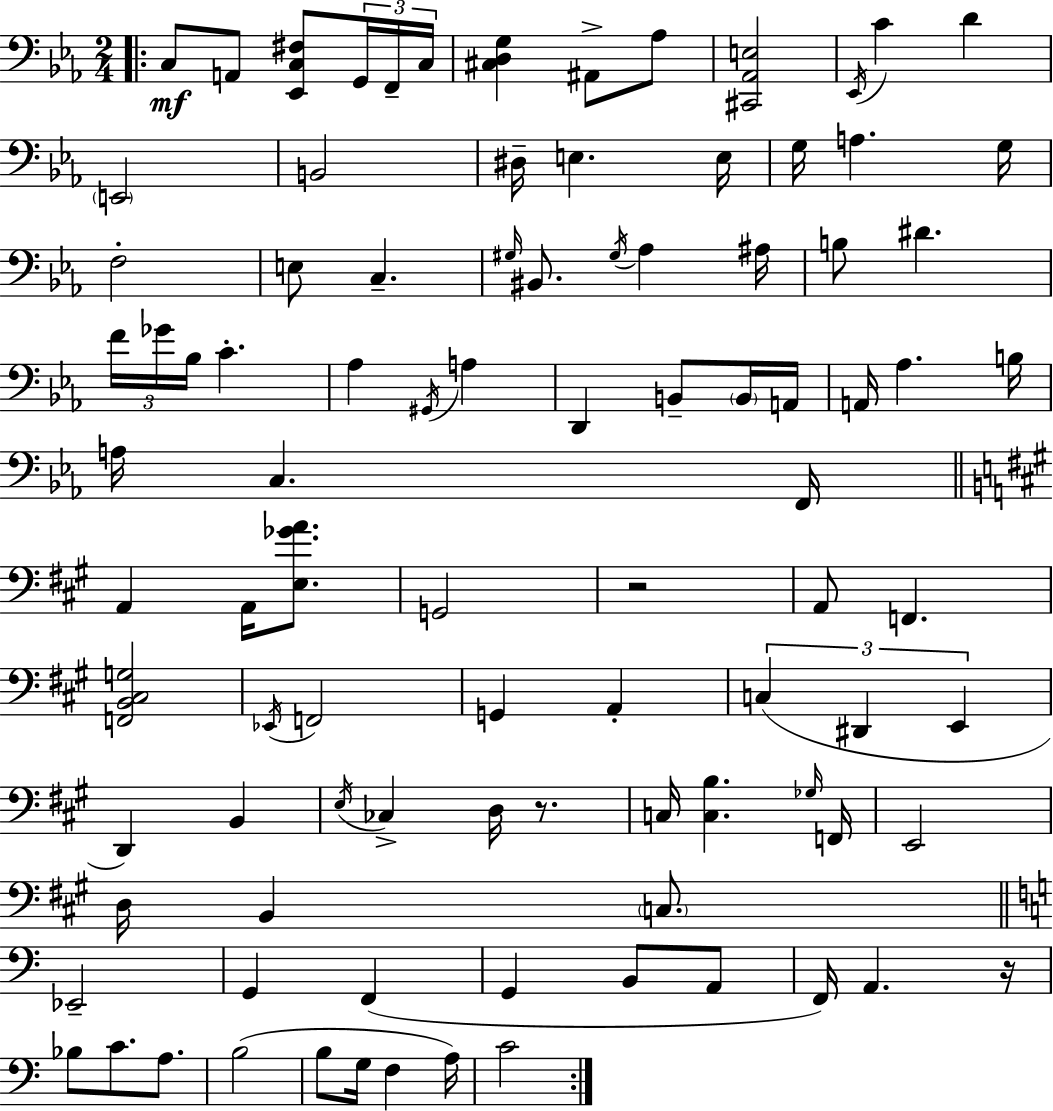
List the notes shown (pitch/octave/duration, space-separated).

C3/e A2/e [Eb2,C3,F#3]/e 3(G2/s F2/s C3/s) [C#3,D3,G3]/q A#2/e Ab3/e [C#2,Ab2,E3]/h {Eb2/s} C4/q D4/q E2/h B2/h D#3/s E3/q. E3/s G3/s A3/q. G3/s F3/h E3/e C3/q. {G#3/s} B#2/e. {G#3/s} Ab3/q A#3/s B3/e D#4/q. 3(F4/s Gb4/s Bb3/s) C4/q. Ab3/q {G#2/s} A3/q D2/q B2/e B2/s A2/s A2/s Ab3/q. B3/s A3/s C3/q. F2/s A2/q A2/s [E3,Gb4,A4]/e. G2/h R/h A2/e F2/q. [F2,B2,C#3,G3]/h {Eb2/s} F2/h G2/q A2/q 3(C3/q D#2/q E2/q) D2/q B2/q {E3/s} Cb3/q D3/s R/e. C3/s [C3,B3]/q. {Gb3/s} F2/s E2/h D3/s B2/q C3/e. Eb2/h G2/q F2/q G2/q B2/e A2/e F2/s A2/q. R/s Bb3/e C4/e. A3/e. B3/h B3/e G3/s F3/q A3/s C4/h